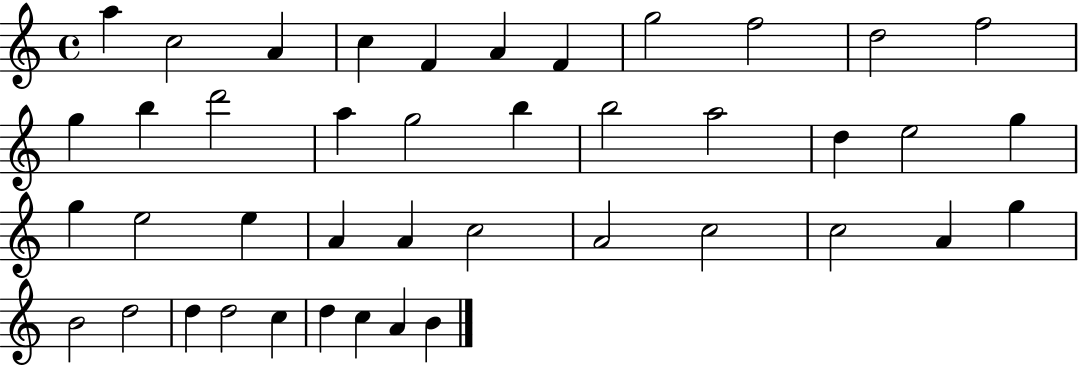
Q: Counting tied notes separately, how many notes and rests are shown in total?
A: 42